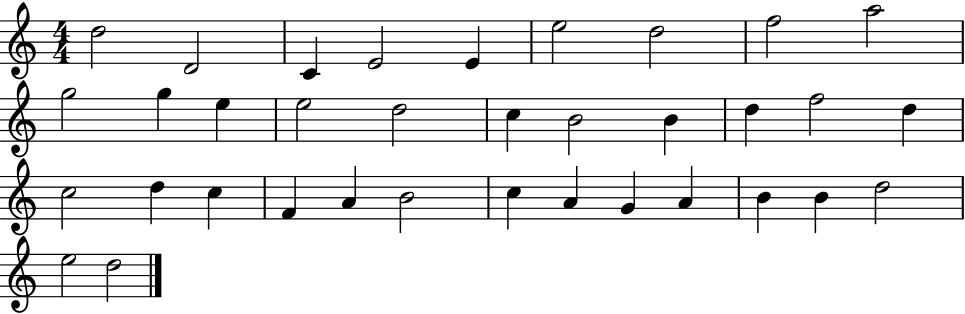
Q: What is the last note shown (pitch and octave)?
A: D5